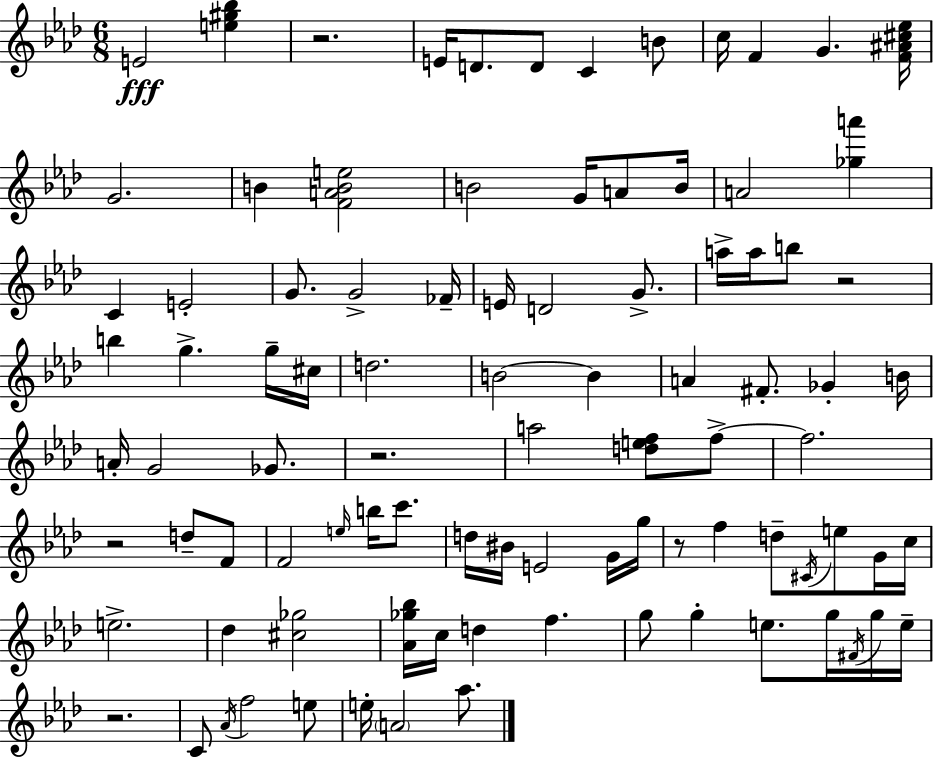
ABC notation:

X:1
T:
M:6/8
L:1/8
K:Fm
!fff!=E4 [=e^gb]2 | z6 | =E/2 =D3/2 =D C2 =B | c/2 F2 G3 [F^A^ce]/2 |
G6 | =B2 [F=A=B=e]4 | =B4 G/2 =A =B/2 | =A4 [_g=a']2 |
C2 .=E4 | G3/2 !accent!G4 !tenuto!_F/2 | =E/2 =D4 !accent!G3/2 | !accent!=a/2 =a/2 =b z4 |
=b2 !accent!g3 !tenuto!g/2 ^c/2 | =d6 | =B4- =B2 | =A2 .^F3/2 ._G2 =B/2 |
.=A/2 G4 _G3/2 | z6 | =a4 [=d=ef] !accent!f- | f6 |
z4 !tenuto!=d F | F4 {=e/2} =b/2 c'3/2 | =d/2 ^B/2 =E4 G/2 g/2 | z f2 !tenuto!=d {/^C/2} =e G/2 =c/2 |
!accent!=e6 | d2 [^c_g]4 | [A_gb]/2 c/2 =d2 f3 | g .g2 =e3/2 g/2 {/^F/2} g/2 !tenuto!=e/2 |
z6 | C {/A/2} f4 =e | .=e/2 =A4 _a3/2 |]